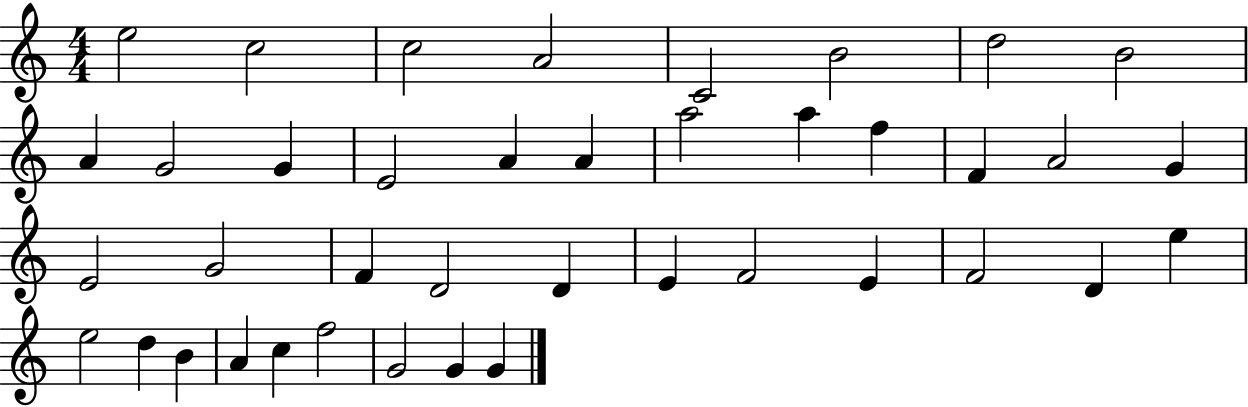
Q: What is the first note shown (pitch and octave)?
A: E5